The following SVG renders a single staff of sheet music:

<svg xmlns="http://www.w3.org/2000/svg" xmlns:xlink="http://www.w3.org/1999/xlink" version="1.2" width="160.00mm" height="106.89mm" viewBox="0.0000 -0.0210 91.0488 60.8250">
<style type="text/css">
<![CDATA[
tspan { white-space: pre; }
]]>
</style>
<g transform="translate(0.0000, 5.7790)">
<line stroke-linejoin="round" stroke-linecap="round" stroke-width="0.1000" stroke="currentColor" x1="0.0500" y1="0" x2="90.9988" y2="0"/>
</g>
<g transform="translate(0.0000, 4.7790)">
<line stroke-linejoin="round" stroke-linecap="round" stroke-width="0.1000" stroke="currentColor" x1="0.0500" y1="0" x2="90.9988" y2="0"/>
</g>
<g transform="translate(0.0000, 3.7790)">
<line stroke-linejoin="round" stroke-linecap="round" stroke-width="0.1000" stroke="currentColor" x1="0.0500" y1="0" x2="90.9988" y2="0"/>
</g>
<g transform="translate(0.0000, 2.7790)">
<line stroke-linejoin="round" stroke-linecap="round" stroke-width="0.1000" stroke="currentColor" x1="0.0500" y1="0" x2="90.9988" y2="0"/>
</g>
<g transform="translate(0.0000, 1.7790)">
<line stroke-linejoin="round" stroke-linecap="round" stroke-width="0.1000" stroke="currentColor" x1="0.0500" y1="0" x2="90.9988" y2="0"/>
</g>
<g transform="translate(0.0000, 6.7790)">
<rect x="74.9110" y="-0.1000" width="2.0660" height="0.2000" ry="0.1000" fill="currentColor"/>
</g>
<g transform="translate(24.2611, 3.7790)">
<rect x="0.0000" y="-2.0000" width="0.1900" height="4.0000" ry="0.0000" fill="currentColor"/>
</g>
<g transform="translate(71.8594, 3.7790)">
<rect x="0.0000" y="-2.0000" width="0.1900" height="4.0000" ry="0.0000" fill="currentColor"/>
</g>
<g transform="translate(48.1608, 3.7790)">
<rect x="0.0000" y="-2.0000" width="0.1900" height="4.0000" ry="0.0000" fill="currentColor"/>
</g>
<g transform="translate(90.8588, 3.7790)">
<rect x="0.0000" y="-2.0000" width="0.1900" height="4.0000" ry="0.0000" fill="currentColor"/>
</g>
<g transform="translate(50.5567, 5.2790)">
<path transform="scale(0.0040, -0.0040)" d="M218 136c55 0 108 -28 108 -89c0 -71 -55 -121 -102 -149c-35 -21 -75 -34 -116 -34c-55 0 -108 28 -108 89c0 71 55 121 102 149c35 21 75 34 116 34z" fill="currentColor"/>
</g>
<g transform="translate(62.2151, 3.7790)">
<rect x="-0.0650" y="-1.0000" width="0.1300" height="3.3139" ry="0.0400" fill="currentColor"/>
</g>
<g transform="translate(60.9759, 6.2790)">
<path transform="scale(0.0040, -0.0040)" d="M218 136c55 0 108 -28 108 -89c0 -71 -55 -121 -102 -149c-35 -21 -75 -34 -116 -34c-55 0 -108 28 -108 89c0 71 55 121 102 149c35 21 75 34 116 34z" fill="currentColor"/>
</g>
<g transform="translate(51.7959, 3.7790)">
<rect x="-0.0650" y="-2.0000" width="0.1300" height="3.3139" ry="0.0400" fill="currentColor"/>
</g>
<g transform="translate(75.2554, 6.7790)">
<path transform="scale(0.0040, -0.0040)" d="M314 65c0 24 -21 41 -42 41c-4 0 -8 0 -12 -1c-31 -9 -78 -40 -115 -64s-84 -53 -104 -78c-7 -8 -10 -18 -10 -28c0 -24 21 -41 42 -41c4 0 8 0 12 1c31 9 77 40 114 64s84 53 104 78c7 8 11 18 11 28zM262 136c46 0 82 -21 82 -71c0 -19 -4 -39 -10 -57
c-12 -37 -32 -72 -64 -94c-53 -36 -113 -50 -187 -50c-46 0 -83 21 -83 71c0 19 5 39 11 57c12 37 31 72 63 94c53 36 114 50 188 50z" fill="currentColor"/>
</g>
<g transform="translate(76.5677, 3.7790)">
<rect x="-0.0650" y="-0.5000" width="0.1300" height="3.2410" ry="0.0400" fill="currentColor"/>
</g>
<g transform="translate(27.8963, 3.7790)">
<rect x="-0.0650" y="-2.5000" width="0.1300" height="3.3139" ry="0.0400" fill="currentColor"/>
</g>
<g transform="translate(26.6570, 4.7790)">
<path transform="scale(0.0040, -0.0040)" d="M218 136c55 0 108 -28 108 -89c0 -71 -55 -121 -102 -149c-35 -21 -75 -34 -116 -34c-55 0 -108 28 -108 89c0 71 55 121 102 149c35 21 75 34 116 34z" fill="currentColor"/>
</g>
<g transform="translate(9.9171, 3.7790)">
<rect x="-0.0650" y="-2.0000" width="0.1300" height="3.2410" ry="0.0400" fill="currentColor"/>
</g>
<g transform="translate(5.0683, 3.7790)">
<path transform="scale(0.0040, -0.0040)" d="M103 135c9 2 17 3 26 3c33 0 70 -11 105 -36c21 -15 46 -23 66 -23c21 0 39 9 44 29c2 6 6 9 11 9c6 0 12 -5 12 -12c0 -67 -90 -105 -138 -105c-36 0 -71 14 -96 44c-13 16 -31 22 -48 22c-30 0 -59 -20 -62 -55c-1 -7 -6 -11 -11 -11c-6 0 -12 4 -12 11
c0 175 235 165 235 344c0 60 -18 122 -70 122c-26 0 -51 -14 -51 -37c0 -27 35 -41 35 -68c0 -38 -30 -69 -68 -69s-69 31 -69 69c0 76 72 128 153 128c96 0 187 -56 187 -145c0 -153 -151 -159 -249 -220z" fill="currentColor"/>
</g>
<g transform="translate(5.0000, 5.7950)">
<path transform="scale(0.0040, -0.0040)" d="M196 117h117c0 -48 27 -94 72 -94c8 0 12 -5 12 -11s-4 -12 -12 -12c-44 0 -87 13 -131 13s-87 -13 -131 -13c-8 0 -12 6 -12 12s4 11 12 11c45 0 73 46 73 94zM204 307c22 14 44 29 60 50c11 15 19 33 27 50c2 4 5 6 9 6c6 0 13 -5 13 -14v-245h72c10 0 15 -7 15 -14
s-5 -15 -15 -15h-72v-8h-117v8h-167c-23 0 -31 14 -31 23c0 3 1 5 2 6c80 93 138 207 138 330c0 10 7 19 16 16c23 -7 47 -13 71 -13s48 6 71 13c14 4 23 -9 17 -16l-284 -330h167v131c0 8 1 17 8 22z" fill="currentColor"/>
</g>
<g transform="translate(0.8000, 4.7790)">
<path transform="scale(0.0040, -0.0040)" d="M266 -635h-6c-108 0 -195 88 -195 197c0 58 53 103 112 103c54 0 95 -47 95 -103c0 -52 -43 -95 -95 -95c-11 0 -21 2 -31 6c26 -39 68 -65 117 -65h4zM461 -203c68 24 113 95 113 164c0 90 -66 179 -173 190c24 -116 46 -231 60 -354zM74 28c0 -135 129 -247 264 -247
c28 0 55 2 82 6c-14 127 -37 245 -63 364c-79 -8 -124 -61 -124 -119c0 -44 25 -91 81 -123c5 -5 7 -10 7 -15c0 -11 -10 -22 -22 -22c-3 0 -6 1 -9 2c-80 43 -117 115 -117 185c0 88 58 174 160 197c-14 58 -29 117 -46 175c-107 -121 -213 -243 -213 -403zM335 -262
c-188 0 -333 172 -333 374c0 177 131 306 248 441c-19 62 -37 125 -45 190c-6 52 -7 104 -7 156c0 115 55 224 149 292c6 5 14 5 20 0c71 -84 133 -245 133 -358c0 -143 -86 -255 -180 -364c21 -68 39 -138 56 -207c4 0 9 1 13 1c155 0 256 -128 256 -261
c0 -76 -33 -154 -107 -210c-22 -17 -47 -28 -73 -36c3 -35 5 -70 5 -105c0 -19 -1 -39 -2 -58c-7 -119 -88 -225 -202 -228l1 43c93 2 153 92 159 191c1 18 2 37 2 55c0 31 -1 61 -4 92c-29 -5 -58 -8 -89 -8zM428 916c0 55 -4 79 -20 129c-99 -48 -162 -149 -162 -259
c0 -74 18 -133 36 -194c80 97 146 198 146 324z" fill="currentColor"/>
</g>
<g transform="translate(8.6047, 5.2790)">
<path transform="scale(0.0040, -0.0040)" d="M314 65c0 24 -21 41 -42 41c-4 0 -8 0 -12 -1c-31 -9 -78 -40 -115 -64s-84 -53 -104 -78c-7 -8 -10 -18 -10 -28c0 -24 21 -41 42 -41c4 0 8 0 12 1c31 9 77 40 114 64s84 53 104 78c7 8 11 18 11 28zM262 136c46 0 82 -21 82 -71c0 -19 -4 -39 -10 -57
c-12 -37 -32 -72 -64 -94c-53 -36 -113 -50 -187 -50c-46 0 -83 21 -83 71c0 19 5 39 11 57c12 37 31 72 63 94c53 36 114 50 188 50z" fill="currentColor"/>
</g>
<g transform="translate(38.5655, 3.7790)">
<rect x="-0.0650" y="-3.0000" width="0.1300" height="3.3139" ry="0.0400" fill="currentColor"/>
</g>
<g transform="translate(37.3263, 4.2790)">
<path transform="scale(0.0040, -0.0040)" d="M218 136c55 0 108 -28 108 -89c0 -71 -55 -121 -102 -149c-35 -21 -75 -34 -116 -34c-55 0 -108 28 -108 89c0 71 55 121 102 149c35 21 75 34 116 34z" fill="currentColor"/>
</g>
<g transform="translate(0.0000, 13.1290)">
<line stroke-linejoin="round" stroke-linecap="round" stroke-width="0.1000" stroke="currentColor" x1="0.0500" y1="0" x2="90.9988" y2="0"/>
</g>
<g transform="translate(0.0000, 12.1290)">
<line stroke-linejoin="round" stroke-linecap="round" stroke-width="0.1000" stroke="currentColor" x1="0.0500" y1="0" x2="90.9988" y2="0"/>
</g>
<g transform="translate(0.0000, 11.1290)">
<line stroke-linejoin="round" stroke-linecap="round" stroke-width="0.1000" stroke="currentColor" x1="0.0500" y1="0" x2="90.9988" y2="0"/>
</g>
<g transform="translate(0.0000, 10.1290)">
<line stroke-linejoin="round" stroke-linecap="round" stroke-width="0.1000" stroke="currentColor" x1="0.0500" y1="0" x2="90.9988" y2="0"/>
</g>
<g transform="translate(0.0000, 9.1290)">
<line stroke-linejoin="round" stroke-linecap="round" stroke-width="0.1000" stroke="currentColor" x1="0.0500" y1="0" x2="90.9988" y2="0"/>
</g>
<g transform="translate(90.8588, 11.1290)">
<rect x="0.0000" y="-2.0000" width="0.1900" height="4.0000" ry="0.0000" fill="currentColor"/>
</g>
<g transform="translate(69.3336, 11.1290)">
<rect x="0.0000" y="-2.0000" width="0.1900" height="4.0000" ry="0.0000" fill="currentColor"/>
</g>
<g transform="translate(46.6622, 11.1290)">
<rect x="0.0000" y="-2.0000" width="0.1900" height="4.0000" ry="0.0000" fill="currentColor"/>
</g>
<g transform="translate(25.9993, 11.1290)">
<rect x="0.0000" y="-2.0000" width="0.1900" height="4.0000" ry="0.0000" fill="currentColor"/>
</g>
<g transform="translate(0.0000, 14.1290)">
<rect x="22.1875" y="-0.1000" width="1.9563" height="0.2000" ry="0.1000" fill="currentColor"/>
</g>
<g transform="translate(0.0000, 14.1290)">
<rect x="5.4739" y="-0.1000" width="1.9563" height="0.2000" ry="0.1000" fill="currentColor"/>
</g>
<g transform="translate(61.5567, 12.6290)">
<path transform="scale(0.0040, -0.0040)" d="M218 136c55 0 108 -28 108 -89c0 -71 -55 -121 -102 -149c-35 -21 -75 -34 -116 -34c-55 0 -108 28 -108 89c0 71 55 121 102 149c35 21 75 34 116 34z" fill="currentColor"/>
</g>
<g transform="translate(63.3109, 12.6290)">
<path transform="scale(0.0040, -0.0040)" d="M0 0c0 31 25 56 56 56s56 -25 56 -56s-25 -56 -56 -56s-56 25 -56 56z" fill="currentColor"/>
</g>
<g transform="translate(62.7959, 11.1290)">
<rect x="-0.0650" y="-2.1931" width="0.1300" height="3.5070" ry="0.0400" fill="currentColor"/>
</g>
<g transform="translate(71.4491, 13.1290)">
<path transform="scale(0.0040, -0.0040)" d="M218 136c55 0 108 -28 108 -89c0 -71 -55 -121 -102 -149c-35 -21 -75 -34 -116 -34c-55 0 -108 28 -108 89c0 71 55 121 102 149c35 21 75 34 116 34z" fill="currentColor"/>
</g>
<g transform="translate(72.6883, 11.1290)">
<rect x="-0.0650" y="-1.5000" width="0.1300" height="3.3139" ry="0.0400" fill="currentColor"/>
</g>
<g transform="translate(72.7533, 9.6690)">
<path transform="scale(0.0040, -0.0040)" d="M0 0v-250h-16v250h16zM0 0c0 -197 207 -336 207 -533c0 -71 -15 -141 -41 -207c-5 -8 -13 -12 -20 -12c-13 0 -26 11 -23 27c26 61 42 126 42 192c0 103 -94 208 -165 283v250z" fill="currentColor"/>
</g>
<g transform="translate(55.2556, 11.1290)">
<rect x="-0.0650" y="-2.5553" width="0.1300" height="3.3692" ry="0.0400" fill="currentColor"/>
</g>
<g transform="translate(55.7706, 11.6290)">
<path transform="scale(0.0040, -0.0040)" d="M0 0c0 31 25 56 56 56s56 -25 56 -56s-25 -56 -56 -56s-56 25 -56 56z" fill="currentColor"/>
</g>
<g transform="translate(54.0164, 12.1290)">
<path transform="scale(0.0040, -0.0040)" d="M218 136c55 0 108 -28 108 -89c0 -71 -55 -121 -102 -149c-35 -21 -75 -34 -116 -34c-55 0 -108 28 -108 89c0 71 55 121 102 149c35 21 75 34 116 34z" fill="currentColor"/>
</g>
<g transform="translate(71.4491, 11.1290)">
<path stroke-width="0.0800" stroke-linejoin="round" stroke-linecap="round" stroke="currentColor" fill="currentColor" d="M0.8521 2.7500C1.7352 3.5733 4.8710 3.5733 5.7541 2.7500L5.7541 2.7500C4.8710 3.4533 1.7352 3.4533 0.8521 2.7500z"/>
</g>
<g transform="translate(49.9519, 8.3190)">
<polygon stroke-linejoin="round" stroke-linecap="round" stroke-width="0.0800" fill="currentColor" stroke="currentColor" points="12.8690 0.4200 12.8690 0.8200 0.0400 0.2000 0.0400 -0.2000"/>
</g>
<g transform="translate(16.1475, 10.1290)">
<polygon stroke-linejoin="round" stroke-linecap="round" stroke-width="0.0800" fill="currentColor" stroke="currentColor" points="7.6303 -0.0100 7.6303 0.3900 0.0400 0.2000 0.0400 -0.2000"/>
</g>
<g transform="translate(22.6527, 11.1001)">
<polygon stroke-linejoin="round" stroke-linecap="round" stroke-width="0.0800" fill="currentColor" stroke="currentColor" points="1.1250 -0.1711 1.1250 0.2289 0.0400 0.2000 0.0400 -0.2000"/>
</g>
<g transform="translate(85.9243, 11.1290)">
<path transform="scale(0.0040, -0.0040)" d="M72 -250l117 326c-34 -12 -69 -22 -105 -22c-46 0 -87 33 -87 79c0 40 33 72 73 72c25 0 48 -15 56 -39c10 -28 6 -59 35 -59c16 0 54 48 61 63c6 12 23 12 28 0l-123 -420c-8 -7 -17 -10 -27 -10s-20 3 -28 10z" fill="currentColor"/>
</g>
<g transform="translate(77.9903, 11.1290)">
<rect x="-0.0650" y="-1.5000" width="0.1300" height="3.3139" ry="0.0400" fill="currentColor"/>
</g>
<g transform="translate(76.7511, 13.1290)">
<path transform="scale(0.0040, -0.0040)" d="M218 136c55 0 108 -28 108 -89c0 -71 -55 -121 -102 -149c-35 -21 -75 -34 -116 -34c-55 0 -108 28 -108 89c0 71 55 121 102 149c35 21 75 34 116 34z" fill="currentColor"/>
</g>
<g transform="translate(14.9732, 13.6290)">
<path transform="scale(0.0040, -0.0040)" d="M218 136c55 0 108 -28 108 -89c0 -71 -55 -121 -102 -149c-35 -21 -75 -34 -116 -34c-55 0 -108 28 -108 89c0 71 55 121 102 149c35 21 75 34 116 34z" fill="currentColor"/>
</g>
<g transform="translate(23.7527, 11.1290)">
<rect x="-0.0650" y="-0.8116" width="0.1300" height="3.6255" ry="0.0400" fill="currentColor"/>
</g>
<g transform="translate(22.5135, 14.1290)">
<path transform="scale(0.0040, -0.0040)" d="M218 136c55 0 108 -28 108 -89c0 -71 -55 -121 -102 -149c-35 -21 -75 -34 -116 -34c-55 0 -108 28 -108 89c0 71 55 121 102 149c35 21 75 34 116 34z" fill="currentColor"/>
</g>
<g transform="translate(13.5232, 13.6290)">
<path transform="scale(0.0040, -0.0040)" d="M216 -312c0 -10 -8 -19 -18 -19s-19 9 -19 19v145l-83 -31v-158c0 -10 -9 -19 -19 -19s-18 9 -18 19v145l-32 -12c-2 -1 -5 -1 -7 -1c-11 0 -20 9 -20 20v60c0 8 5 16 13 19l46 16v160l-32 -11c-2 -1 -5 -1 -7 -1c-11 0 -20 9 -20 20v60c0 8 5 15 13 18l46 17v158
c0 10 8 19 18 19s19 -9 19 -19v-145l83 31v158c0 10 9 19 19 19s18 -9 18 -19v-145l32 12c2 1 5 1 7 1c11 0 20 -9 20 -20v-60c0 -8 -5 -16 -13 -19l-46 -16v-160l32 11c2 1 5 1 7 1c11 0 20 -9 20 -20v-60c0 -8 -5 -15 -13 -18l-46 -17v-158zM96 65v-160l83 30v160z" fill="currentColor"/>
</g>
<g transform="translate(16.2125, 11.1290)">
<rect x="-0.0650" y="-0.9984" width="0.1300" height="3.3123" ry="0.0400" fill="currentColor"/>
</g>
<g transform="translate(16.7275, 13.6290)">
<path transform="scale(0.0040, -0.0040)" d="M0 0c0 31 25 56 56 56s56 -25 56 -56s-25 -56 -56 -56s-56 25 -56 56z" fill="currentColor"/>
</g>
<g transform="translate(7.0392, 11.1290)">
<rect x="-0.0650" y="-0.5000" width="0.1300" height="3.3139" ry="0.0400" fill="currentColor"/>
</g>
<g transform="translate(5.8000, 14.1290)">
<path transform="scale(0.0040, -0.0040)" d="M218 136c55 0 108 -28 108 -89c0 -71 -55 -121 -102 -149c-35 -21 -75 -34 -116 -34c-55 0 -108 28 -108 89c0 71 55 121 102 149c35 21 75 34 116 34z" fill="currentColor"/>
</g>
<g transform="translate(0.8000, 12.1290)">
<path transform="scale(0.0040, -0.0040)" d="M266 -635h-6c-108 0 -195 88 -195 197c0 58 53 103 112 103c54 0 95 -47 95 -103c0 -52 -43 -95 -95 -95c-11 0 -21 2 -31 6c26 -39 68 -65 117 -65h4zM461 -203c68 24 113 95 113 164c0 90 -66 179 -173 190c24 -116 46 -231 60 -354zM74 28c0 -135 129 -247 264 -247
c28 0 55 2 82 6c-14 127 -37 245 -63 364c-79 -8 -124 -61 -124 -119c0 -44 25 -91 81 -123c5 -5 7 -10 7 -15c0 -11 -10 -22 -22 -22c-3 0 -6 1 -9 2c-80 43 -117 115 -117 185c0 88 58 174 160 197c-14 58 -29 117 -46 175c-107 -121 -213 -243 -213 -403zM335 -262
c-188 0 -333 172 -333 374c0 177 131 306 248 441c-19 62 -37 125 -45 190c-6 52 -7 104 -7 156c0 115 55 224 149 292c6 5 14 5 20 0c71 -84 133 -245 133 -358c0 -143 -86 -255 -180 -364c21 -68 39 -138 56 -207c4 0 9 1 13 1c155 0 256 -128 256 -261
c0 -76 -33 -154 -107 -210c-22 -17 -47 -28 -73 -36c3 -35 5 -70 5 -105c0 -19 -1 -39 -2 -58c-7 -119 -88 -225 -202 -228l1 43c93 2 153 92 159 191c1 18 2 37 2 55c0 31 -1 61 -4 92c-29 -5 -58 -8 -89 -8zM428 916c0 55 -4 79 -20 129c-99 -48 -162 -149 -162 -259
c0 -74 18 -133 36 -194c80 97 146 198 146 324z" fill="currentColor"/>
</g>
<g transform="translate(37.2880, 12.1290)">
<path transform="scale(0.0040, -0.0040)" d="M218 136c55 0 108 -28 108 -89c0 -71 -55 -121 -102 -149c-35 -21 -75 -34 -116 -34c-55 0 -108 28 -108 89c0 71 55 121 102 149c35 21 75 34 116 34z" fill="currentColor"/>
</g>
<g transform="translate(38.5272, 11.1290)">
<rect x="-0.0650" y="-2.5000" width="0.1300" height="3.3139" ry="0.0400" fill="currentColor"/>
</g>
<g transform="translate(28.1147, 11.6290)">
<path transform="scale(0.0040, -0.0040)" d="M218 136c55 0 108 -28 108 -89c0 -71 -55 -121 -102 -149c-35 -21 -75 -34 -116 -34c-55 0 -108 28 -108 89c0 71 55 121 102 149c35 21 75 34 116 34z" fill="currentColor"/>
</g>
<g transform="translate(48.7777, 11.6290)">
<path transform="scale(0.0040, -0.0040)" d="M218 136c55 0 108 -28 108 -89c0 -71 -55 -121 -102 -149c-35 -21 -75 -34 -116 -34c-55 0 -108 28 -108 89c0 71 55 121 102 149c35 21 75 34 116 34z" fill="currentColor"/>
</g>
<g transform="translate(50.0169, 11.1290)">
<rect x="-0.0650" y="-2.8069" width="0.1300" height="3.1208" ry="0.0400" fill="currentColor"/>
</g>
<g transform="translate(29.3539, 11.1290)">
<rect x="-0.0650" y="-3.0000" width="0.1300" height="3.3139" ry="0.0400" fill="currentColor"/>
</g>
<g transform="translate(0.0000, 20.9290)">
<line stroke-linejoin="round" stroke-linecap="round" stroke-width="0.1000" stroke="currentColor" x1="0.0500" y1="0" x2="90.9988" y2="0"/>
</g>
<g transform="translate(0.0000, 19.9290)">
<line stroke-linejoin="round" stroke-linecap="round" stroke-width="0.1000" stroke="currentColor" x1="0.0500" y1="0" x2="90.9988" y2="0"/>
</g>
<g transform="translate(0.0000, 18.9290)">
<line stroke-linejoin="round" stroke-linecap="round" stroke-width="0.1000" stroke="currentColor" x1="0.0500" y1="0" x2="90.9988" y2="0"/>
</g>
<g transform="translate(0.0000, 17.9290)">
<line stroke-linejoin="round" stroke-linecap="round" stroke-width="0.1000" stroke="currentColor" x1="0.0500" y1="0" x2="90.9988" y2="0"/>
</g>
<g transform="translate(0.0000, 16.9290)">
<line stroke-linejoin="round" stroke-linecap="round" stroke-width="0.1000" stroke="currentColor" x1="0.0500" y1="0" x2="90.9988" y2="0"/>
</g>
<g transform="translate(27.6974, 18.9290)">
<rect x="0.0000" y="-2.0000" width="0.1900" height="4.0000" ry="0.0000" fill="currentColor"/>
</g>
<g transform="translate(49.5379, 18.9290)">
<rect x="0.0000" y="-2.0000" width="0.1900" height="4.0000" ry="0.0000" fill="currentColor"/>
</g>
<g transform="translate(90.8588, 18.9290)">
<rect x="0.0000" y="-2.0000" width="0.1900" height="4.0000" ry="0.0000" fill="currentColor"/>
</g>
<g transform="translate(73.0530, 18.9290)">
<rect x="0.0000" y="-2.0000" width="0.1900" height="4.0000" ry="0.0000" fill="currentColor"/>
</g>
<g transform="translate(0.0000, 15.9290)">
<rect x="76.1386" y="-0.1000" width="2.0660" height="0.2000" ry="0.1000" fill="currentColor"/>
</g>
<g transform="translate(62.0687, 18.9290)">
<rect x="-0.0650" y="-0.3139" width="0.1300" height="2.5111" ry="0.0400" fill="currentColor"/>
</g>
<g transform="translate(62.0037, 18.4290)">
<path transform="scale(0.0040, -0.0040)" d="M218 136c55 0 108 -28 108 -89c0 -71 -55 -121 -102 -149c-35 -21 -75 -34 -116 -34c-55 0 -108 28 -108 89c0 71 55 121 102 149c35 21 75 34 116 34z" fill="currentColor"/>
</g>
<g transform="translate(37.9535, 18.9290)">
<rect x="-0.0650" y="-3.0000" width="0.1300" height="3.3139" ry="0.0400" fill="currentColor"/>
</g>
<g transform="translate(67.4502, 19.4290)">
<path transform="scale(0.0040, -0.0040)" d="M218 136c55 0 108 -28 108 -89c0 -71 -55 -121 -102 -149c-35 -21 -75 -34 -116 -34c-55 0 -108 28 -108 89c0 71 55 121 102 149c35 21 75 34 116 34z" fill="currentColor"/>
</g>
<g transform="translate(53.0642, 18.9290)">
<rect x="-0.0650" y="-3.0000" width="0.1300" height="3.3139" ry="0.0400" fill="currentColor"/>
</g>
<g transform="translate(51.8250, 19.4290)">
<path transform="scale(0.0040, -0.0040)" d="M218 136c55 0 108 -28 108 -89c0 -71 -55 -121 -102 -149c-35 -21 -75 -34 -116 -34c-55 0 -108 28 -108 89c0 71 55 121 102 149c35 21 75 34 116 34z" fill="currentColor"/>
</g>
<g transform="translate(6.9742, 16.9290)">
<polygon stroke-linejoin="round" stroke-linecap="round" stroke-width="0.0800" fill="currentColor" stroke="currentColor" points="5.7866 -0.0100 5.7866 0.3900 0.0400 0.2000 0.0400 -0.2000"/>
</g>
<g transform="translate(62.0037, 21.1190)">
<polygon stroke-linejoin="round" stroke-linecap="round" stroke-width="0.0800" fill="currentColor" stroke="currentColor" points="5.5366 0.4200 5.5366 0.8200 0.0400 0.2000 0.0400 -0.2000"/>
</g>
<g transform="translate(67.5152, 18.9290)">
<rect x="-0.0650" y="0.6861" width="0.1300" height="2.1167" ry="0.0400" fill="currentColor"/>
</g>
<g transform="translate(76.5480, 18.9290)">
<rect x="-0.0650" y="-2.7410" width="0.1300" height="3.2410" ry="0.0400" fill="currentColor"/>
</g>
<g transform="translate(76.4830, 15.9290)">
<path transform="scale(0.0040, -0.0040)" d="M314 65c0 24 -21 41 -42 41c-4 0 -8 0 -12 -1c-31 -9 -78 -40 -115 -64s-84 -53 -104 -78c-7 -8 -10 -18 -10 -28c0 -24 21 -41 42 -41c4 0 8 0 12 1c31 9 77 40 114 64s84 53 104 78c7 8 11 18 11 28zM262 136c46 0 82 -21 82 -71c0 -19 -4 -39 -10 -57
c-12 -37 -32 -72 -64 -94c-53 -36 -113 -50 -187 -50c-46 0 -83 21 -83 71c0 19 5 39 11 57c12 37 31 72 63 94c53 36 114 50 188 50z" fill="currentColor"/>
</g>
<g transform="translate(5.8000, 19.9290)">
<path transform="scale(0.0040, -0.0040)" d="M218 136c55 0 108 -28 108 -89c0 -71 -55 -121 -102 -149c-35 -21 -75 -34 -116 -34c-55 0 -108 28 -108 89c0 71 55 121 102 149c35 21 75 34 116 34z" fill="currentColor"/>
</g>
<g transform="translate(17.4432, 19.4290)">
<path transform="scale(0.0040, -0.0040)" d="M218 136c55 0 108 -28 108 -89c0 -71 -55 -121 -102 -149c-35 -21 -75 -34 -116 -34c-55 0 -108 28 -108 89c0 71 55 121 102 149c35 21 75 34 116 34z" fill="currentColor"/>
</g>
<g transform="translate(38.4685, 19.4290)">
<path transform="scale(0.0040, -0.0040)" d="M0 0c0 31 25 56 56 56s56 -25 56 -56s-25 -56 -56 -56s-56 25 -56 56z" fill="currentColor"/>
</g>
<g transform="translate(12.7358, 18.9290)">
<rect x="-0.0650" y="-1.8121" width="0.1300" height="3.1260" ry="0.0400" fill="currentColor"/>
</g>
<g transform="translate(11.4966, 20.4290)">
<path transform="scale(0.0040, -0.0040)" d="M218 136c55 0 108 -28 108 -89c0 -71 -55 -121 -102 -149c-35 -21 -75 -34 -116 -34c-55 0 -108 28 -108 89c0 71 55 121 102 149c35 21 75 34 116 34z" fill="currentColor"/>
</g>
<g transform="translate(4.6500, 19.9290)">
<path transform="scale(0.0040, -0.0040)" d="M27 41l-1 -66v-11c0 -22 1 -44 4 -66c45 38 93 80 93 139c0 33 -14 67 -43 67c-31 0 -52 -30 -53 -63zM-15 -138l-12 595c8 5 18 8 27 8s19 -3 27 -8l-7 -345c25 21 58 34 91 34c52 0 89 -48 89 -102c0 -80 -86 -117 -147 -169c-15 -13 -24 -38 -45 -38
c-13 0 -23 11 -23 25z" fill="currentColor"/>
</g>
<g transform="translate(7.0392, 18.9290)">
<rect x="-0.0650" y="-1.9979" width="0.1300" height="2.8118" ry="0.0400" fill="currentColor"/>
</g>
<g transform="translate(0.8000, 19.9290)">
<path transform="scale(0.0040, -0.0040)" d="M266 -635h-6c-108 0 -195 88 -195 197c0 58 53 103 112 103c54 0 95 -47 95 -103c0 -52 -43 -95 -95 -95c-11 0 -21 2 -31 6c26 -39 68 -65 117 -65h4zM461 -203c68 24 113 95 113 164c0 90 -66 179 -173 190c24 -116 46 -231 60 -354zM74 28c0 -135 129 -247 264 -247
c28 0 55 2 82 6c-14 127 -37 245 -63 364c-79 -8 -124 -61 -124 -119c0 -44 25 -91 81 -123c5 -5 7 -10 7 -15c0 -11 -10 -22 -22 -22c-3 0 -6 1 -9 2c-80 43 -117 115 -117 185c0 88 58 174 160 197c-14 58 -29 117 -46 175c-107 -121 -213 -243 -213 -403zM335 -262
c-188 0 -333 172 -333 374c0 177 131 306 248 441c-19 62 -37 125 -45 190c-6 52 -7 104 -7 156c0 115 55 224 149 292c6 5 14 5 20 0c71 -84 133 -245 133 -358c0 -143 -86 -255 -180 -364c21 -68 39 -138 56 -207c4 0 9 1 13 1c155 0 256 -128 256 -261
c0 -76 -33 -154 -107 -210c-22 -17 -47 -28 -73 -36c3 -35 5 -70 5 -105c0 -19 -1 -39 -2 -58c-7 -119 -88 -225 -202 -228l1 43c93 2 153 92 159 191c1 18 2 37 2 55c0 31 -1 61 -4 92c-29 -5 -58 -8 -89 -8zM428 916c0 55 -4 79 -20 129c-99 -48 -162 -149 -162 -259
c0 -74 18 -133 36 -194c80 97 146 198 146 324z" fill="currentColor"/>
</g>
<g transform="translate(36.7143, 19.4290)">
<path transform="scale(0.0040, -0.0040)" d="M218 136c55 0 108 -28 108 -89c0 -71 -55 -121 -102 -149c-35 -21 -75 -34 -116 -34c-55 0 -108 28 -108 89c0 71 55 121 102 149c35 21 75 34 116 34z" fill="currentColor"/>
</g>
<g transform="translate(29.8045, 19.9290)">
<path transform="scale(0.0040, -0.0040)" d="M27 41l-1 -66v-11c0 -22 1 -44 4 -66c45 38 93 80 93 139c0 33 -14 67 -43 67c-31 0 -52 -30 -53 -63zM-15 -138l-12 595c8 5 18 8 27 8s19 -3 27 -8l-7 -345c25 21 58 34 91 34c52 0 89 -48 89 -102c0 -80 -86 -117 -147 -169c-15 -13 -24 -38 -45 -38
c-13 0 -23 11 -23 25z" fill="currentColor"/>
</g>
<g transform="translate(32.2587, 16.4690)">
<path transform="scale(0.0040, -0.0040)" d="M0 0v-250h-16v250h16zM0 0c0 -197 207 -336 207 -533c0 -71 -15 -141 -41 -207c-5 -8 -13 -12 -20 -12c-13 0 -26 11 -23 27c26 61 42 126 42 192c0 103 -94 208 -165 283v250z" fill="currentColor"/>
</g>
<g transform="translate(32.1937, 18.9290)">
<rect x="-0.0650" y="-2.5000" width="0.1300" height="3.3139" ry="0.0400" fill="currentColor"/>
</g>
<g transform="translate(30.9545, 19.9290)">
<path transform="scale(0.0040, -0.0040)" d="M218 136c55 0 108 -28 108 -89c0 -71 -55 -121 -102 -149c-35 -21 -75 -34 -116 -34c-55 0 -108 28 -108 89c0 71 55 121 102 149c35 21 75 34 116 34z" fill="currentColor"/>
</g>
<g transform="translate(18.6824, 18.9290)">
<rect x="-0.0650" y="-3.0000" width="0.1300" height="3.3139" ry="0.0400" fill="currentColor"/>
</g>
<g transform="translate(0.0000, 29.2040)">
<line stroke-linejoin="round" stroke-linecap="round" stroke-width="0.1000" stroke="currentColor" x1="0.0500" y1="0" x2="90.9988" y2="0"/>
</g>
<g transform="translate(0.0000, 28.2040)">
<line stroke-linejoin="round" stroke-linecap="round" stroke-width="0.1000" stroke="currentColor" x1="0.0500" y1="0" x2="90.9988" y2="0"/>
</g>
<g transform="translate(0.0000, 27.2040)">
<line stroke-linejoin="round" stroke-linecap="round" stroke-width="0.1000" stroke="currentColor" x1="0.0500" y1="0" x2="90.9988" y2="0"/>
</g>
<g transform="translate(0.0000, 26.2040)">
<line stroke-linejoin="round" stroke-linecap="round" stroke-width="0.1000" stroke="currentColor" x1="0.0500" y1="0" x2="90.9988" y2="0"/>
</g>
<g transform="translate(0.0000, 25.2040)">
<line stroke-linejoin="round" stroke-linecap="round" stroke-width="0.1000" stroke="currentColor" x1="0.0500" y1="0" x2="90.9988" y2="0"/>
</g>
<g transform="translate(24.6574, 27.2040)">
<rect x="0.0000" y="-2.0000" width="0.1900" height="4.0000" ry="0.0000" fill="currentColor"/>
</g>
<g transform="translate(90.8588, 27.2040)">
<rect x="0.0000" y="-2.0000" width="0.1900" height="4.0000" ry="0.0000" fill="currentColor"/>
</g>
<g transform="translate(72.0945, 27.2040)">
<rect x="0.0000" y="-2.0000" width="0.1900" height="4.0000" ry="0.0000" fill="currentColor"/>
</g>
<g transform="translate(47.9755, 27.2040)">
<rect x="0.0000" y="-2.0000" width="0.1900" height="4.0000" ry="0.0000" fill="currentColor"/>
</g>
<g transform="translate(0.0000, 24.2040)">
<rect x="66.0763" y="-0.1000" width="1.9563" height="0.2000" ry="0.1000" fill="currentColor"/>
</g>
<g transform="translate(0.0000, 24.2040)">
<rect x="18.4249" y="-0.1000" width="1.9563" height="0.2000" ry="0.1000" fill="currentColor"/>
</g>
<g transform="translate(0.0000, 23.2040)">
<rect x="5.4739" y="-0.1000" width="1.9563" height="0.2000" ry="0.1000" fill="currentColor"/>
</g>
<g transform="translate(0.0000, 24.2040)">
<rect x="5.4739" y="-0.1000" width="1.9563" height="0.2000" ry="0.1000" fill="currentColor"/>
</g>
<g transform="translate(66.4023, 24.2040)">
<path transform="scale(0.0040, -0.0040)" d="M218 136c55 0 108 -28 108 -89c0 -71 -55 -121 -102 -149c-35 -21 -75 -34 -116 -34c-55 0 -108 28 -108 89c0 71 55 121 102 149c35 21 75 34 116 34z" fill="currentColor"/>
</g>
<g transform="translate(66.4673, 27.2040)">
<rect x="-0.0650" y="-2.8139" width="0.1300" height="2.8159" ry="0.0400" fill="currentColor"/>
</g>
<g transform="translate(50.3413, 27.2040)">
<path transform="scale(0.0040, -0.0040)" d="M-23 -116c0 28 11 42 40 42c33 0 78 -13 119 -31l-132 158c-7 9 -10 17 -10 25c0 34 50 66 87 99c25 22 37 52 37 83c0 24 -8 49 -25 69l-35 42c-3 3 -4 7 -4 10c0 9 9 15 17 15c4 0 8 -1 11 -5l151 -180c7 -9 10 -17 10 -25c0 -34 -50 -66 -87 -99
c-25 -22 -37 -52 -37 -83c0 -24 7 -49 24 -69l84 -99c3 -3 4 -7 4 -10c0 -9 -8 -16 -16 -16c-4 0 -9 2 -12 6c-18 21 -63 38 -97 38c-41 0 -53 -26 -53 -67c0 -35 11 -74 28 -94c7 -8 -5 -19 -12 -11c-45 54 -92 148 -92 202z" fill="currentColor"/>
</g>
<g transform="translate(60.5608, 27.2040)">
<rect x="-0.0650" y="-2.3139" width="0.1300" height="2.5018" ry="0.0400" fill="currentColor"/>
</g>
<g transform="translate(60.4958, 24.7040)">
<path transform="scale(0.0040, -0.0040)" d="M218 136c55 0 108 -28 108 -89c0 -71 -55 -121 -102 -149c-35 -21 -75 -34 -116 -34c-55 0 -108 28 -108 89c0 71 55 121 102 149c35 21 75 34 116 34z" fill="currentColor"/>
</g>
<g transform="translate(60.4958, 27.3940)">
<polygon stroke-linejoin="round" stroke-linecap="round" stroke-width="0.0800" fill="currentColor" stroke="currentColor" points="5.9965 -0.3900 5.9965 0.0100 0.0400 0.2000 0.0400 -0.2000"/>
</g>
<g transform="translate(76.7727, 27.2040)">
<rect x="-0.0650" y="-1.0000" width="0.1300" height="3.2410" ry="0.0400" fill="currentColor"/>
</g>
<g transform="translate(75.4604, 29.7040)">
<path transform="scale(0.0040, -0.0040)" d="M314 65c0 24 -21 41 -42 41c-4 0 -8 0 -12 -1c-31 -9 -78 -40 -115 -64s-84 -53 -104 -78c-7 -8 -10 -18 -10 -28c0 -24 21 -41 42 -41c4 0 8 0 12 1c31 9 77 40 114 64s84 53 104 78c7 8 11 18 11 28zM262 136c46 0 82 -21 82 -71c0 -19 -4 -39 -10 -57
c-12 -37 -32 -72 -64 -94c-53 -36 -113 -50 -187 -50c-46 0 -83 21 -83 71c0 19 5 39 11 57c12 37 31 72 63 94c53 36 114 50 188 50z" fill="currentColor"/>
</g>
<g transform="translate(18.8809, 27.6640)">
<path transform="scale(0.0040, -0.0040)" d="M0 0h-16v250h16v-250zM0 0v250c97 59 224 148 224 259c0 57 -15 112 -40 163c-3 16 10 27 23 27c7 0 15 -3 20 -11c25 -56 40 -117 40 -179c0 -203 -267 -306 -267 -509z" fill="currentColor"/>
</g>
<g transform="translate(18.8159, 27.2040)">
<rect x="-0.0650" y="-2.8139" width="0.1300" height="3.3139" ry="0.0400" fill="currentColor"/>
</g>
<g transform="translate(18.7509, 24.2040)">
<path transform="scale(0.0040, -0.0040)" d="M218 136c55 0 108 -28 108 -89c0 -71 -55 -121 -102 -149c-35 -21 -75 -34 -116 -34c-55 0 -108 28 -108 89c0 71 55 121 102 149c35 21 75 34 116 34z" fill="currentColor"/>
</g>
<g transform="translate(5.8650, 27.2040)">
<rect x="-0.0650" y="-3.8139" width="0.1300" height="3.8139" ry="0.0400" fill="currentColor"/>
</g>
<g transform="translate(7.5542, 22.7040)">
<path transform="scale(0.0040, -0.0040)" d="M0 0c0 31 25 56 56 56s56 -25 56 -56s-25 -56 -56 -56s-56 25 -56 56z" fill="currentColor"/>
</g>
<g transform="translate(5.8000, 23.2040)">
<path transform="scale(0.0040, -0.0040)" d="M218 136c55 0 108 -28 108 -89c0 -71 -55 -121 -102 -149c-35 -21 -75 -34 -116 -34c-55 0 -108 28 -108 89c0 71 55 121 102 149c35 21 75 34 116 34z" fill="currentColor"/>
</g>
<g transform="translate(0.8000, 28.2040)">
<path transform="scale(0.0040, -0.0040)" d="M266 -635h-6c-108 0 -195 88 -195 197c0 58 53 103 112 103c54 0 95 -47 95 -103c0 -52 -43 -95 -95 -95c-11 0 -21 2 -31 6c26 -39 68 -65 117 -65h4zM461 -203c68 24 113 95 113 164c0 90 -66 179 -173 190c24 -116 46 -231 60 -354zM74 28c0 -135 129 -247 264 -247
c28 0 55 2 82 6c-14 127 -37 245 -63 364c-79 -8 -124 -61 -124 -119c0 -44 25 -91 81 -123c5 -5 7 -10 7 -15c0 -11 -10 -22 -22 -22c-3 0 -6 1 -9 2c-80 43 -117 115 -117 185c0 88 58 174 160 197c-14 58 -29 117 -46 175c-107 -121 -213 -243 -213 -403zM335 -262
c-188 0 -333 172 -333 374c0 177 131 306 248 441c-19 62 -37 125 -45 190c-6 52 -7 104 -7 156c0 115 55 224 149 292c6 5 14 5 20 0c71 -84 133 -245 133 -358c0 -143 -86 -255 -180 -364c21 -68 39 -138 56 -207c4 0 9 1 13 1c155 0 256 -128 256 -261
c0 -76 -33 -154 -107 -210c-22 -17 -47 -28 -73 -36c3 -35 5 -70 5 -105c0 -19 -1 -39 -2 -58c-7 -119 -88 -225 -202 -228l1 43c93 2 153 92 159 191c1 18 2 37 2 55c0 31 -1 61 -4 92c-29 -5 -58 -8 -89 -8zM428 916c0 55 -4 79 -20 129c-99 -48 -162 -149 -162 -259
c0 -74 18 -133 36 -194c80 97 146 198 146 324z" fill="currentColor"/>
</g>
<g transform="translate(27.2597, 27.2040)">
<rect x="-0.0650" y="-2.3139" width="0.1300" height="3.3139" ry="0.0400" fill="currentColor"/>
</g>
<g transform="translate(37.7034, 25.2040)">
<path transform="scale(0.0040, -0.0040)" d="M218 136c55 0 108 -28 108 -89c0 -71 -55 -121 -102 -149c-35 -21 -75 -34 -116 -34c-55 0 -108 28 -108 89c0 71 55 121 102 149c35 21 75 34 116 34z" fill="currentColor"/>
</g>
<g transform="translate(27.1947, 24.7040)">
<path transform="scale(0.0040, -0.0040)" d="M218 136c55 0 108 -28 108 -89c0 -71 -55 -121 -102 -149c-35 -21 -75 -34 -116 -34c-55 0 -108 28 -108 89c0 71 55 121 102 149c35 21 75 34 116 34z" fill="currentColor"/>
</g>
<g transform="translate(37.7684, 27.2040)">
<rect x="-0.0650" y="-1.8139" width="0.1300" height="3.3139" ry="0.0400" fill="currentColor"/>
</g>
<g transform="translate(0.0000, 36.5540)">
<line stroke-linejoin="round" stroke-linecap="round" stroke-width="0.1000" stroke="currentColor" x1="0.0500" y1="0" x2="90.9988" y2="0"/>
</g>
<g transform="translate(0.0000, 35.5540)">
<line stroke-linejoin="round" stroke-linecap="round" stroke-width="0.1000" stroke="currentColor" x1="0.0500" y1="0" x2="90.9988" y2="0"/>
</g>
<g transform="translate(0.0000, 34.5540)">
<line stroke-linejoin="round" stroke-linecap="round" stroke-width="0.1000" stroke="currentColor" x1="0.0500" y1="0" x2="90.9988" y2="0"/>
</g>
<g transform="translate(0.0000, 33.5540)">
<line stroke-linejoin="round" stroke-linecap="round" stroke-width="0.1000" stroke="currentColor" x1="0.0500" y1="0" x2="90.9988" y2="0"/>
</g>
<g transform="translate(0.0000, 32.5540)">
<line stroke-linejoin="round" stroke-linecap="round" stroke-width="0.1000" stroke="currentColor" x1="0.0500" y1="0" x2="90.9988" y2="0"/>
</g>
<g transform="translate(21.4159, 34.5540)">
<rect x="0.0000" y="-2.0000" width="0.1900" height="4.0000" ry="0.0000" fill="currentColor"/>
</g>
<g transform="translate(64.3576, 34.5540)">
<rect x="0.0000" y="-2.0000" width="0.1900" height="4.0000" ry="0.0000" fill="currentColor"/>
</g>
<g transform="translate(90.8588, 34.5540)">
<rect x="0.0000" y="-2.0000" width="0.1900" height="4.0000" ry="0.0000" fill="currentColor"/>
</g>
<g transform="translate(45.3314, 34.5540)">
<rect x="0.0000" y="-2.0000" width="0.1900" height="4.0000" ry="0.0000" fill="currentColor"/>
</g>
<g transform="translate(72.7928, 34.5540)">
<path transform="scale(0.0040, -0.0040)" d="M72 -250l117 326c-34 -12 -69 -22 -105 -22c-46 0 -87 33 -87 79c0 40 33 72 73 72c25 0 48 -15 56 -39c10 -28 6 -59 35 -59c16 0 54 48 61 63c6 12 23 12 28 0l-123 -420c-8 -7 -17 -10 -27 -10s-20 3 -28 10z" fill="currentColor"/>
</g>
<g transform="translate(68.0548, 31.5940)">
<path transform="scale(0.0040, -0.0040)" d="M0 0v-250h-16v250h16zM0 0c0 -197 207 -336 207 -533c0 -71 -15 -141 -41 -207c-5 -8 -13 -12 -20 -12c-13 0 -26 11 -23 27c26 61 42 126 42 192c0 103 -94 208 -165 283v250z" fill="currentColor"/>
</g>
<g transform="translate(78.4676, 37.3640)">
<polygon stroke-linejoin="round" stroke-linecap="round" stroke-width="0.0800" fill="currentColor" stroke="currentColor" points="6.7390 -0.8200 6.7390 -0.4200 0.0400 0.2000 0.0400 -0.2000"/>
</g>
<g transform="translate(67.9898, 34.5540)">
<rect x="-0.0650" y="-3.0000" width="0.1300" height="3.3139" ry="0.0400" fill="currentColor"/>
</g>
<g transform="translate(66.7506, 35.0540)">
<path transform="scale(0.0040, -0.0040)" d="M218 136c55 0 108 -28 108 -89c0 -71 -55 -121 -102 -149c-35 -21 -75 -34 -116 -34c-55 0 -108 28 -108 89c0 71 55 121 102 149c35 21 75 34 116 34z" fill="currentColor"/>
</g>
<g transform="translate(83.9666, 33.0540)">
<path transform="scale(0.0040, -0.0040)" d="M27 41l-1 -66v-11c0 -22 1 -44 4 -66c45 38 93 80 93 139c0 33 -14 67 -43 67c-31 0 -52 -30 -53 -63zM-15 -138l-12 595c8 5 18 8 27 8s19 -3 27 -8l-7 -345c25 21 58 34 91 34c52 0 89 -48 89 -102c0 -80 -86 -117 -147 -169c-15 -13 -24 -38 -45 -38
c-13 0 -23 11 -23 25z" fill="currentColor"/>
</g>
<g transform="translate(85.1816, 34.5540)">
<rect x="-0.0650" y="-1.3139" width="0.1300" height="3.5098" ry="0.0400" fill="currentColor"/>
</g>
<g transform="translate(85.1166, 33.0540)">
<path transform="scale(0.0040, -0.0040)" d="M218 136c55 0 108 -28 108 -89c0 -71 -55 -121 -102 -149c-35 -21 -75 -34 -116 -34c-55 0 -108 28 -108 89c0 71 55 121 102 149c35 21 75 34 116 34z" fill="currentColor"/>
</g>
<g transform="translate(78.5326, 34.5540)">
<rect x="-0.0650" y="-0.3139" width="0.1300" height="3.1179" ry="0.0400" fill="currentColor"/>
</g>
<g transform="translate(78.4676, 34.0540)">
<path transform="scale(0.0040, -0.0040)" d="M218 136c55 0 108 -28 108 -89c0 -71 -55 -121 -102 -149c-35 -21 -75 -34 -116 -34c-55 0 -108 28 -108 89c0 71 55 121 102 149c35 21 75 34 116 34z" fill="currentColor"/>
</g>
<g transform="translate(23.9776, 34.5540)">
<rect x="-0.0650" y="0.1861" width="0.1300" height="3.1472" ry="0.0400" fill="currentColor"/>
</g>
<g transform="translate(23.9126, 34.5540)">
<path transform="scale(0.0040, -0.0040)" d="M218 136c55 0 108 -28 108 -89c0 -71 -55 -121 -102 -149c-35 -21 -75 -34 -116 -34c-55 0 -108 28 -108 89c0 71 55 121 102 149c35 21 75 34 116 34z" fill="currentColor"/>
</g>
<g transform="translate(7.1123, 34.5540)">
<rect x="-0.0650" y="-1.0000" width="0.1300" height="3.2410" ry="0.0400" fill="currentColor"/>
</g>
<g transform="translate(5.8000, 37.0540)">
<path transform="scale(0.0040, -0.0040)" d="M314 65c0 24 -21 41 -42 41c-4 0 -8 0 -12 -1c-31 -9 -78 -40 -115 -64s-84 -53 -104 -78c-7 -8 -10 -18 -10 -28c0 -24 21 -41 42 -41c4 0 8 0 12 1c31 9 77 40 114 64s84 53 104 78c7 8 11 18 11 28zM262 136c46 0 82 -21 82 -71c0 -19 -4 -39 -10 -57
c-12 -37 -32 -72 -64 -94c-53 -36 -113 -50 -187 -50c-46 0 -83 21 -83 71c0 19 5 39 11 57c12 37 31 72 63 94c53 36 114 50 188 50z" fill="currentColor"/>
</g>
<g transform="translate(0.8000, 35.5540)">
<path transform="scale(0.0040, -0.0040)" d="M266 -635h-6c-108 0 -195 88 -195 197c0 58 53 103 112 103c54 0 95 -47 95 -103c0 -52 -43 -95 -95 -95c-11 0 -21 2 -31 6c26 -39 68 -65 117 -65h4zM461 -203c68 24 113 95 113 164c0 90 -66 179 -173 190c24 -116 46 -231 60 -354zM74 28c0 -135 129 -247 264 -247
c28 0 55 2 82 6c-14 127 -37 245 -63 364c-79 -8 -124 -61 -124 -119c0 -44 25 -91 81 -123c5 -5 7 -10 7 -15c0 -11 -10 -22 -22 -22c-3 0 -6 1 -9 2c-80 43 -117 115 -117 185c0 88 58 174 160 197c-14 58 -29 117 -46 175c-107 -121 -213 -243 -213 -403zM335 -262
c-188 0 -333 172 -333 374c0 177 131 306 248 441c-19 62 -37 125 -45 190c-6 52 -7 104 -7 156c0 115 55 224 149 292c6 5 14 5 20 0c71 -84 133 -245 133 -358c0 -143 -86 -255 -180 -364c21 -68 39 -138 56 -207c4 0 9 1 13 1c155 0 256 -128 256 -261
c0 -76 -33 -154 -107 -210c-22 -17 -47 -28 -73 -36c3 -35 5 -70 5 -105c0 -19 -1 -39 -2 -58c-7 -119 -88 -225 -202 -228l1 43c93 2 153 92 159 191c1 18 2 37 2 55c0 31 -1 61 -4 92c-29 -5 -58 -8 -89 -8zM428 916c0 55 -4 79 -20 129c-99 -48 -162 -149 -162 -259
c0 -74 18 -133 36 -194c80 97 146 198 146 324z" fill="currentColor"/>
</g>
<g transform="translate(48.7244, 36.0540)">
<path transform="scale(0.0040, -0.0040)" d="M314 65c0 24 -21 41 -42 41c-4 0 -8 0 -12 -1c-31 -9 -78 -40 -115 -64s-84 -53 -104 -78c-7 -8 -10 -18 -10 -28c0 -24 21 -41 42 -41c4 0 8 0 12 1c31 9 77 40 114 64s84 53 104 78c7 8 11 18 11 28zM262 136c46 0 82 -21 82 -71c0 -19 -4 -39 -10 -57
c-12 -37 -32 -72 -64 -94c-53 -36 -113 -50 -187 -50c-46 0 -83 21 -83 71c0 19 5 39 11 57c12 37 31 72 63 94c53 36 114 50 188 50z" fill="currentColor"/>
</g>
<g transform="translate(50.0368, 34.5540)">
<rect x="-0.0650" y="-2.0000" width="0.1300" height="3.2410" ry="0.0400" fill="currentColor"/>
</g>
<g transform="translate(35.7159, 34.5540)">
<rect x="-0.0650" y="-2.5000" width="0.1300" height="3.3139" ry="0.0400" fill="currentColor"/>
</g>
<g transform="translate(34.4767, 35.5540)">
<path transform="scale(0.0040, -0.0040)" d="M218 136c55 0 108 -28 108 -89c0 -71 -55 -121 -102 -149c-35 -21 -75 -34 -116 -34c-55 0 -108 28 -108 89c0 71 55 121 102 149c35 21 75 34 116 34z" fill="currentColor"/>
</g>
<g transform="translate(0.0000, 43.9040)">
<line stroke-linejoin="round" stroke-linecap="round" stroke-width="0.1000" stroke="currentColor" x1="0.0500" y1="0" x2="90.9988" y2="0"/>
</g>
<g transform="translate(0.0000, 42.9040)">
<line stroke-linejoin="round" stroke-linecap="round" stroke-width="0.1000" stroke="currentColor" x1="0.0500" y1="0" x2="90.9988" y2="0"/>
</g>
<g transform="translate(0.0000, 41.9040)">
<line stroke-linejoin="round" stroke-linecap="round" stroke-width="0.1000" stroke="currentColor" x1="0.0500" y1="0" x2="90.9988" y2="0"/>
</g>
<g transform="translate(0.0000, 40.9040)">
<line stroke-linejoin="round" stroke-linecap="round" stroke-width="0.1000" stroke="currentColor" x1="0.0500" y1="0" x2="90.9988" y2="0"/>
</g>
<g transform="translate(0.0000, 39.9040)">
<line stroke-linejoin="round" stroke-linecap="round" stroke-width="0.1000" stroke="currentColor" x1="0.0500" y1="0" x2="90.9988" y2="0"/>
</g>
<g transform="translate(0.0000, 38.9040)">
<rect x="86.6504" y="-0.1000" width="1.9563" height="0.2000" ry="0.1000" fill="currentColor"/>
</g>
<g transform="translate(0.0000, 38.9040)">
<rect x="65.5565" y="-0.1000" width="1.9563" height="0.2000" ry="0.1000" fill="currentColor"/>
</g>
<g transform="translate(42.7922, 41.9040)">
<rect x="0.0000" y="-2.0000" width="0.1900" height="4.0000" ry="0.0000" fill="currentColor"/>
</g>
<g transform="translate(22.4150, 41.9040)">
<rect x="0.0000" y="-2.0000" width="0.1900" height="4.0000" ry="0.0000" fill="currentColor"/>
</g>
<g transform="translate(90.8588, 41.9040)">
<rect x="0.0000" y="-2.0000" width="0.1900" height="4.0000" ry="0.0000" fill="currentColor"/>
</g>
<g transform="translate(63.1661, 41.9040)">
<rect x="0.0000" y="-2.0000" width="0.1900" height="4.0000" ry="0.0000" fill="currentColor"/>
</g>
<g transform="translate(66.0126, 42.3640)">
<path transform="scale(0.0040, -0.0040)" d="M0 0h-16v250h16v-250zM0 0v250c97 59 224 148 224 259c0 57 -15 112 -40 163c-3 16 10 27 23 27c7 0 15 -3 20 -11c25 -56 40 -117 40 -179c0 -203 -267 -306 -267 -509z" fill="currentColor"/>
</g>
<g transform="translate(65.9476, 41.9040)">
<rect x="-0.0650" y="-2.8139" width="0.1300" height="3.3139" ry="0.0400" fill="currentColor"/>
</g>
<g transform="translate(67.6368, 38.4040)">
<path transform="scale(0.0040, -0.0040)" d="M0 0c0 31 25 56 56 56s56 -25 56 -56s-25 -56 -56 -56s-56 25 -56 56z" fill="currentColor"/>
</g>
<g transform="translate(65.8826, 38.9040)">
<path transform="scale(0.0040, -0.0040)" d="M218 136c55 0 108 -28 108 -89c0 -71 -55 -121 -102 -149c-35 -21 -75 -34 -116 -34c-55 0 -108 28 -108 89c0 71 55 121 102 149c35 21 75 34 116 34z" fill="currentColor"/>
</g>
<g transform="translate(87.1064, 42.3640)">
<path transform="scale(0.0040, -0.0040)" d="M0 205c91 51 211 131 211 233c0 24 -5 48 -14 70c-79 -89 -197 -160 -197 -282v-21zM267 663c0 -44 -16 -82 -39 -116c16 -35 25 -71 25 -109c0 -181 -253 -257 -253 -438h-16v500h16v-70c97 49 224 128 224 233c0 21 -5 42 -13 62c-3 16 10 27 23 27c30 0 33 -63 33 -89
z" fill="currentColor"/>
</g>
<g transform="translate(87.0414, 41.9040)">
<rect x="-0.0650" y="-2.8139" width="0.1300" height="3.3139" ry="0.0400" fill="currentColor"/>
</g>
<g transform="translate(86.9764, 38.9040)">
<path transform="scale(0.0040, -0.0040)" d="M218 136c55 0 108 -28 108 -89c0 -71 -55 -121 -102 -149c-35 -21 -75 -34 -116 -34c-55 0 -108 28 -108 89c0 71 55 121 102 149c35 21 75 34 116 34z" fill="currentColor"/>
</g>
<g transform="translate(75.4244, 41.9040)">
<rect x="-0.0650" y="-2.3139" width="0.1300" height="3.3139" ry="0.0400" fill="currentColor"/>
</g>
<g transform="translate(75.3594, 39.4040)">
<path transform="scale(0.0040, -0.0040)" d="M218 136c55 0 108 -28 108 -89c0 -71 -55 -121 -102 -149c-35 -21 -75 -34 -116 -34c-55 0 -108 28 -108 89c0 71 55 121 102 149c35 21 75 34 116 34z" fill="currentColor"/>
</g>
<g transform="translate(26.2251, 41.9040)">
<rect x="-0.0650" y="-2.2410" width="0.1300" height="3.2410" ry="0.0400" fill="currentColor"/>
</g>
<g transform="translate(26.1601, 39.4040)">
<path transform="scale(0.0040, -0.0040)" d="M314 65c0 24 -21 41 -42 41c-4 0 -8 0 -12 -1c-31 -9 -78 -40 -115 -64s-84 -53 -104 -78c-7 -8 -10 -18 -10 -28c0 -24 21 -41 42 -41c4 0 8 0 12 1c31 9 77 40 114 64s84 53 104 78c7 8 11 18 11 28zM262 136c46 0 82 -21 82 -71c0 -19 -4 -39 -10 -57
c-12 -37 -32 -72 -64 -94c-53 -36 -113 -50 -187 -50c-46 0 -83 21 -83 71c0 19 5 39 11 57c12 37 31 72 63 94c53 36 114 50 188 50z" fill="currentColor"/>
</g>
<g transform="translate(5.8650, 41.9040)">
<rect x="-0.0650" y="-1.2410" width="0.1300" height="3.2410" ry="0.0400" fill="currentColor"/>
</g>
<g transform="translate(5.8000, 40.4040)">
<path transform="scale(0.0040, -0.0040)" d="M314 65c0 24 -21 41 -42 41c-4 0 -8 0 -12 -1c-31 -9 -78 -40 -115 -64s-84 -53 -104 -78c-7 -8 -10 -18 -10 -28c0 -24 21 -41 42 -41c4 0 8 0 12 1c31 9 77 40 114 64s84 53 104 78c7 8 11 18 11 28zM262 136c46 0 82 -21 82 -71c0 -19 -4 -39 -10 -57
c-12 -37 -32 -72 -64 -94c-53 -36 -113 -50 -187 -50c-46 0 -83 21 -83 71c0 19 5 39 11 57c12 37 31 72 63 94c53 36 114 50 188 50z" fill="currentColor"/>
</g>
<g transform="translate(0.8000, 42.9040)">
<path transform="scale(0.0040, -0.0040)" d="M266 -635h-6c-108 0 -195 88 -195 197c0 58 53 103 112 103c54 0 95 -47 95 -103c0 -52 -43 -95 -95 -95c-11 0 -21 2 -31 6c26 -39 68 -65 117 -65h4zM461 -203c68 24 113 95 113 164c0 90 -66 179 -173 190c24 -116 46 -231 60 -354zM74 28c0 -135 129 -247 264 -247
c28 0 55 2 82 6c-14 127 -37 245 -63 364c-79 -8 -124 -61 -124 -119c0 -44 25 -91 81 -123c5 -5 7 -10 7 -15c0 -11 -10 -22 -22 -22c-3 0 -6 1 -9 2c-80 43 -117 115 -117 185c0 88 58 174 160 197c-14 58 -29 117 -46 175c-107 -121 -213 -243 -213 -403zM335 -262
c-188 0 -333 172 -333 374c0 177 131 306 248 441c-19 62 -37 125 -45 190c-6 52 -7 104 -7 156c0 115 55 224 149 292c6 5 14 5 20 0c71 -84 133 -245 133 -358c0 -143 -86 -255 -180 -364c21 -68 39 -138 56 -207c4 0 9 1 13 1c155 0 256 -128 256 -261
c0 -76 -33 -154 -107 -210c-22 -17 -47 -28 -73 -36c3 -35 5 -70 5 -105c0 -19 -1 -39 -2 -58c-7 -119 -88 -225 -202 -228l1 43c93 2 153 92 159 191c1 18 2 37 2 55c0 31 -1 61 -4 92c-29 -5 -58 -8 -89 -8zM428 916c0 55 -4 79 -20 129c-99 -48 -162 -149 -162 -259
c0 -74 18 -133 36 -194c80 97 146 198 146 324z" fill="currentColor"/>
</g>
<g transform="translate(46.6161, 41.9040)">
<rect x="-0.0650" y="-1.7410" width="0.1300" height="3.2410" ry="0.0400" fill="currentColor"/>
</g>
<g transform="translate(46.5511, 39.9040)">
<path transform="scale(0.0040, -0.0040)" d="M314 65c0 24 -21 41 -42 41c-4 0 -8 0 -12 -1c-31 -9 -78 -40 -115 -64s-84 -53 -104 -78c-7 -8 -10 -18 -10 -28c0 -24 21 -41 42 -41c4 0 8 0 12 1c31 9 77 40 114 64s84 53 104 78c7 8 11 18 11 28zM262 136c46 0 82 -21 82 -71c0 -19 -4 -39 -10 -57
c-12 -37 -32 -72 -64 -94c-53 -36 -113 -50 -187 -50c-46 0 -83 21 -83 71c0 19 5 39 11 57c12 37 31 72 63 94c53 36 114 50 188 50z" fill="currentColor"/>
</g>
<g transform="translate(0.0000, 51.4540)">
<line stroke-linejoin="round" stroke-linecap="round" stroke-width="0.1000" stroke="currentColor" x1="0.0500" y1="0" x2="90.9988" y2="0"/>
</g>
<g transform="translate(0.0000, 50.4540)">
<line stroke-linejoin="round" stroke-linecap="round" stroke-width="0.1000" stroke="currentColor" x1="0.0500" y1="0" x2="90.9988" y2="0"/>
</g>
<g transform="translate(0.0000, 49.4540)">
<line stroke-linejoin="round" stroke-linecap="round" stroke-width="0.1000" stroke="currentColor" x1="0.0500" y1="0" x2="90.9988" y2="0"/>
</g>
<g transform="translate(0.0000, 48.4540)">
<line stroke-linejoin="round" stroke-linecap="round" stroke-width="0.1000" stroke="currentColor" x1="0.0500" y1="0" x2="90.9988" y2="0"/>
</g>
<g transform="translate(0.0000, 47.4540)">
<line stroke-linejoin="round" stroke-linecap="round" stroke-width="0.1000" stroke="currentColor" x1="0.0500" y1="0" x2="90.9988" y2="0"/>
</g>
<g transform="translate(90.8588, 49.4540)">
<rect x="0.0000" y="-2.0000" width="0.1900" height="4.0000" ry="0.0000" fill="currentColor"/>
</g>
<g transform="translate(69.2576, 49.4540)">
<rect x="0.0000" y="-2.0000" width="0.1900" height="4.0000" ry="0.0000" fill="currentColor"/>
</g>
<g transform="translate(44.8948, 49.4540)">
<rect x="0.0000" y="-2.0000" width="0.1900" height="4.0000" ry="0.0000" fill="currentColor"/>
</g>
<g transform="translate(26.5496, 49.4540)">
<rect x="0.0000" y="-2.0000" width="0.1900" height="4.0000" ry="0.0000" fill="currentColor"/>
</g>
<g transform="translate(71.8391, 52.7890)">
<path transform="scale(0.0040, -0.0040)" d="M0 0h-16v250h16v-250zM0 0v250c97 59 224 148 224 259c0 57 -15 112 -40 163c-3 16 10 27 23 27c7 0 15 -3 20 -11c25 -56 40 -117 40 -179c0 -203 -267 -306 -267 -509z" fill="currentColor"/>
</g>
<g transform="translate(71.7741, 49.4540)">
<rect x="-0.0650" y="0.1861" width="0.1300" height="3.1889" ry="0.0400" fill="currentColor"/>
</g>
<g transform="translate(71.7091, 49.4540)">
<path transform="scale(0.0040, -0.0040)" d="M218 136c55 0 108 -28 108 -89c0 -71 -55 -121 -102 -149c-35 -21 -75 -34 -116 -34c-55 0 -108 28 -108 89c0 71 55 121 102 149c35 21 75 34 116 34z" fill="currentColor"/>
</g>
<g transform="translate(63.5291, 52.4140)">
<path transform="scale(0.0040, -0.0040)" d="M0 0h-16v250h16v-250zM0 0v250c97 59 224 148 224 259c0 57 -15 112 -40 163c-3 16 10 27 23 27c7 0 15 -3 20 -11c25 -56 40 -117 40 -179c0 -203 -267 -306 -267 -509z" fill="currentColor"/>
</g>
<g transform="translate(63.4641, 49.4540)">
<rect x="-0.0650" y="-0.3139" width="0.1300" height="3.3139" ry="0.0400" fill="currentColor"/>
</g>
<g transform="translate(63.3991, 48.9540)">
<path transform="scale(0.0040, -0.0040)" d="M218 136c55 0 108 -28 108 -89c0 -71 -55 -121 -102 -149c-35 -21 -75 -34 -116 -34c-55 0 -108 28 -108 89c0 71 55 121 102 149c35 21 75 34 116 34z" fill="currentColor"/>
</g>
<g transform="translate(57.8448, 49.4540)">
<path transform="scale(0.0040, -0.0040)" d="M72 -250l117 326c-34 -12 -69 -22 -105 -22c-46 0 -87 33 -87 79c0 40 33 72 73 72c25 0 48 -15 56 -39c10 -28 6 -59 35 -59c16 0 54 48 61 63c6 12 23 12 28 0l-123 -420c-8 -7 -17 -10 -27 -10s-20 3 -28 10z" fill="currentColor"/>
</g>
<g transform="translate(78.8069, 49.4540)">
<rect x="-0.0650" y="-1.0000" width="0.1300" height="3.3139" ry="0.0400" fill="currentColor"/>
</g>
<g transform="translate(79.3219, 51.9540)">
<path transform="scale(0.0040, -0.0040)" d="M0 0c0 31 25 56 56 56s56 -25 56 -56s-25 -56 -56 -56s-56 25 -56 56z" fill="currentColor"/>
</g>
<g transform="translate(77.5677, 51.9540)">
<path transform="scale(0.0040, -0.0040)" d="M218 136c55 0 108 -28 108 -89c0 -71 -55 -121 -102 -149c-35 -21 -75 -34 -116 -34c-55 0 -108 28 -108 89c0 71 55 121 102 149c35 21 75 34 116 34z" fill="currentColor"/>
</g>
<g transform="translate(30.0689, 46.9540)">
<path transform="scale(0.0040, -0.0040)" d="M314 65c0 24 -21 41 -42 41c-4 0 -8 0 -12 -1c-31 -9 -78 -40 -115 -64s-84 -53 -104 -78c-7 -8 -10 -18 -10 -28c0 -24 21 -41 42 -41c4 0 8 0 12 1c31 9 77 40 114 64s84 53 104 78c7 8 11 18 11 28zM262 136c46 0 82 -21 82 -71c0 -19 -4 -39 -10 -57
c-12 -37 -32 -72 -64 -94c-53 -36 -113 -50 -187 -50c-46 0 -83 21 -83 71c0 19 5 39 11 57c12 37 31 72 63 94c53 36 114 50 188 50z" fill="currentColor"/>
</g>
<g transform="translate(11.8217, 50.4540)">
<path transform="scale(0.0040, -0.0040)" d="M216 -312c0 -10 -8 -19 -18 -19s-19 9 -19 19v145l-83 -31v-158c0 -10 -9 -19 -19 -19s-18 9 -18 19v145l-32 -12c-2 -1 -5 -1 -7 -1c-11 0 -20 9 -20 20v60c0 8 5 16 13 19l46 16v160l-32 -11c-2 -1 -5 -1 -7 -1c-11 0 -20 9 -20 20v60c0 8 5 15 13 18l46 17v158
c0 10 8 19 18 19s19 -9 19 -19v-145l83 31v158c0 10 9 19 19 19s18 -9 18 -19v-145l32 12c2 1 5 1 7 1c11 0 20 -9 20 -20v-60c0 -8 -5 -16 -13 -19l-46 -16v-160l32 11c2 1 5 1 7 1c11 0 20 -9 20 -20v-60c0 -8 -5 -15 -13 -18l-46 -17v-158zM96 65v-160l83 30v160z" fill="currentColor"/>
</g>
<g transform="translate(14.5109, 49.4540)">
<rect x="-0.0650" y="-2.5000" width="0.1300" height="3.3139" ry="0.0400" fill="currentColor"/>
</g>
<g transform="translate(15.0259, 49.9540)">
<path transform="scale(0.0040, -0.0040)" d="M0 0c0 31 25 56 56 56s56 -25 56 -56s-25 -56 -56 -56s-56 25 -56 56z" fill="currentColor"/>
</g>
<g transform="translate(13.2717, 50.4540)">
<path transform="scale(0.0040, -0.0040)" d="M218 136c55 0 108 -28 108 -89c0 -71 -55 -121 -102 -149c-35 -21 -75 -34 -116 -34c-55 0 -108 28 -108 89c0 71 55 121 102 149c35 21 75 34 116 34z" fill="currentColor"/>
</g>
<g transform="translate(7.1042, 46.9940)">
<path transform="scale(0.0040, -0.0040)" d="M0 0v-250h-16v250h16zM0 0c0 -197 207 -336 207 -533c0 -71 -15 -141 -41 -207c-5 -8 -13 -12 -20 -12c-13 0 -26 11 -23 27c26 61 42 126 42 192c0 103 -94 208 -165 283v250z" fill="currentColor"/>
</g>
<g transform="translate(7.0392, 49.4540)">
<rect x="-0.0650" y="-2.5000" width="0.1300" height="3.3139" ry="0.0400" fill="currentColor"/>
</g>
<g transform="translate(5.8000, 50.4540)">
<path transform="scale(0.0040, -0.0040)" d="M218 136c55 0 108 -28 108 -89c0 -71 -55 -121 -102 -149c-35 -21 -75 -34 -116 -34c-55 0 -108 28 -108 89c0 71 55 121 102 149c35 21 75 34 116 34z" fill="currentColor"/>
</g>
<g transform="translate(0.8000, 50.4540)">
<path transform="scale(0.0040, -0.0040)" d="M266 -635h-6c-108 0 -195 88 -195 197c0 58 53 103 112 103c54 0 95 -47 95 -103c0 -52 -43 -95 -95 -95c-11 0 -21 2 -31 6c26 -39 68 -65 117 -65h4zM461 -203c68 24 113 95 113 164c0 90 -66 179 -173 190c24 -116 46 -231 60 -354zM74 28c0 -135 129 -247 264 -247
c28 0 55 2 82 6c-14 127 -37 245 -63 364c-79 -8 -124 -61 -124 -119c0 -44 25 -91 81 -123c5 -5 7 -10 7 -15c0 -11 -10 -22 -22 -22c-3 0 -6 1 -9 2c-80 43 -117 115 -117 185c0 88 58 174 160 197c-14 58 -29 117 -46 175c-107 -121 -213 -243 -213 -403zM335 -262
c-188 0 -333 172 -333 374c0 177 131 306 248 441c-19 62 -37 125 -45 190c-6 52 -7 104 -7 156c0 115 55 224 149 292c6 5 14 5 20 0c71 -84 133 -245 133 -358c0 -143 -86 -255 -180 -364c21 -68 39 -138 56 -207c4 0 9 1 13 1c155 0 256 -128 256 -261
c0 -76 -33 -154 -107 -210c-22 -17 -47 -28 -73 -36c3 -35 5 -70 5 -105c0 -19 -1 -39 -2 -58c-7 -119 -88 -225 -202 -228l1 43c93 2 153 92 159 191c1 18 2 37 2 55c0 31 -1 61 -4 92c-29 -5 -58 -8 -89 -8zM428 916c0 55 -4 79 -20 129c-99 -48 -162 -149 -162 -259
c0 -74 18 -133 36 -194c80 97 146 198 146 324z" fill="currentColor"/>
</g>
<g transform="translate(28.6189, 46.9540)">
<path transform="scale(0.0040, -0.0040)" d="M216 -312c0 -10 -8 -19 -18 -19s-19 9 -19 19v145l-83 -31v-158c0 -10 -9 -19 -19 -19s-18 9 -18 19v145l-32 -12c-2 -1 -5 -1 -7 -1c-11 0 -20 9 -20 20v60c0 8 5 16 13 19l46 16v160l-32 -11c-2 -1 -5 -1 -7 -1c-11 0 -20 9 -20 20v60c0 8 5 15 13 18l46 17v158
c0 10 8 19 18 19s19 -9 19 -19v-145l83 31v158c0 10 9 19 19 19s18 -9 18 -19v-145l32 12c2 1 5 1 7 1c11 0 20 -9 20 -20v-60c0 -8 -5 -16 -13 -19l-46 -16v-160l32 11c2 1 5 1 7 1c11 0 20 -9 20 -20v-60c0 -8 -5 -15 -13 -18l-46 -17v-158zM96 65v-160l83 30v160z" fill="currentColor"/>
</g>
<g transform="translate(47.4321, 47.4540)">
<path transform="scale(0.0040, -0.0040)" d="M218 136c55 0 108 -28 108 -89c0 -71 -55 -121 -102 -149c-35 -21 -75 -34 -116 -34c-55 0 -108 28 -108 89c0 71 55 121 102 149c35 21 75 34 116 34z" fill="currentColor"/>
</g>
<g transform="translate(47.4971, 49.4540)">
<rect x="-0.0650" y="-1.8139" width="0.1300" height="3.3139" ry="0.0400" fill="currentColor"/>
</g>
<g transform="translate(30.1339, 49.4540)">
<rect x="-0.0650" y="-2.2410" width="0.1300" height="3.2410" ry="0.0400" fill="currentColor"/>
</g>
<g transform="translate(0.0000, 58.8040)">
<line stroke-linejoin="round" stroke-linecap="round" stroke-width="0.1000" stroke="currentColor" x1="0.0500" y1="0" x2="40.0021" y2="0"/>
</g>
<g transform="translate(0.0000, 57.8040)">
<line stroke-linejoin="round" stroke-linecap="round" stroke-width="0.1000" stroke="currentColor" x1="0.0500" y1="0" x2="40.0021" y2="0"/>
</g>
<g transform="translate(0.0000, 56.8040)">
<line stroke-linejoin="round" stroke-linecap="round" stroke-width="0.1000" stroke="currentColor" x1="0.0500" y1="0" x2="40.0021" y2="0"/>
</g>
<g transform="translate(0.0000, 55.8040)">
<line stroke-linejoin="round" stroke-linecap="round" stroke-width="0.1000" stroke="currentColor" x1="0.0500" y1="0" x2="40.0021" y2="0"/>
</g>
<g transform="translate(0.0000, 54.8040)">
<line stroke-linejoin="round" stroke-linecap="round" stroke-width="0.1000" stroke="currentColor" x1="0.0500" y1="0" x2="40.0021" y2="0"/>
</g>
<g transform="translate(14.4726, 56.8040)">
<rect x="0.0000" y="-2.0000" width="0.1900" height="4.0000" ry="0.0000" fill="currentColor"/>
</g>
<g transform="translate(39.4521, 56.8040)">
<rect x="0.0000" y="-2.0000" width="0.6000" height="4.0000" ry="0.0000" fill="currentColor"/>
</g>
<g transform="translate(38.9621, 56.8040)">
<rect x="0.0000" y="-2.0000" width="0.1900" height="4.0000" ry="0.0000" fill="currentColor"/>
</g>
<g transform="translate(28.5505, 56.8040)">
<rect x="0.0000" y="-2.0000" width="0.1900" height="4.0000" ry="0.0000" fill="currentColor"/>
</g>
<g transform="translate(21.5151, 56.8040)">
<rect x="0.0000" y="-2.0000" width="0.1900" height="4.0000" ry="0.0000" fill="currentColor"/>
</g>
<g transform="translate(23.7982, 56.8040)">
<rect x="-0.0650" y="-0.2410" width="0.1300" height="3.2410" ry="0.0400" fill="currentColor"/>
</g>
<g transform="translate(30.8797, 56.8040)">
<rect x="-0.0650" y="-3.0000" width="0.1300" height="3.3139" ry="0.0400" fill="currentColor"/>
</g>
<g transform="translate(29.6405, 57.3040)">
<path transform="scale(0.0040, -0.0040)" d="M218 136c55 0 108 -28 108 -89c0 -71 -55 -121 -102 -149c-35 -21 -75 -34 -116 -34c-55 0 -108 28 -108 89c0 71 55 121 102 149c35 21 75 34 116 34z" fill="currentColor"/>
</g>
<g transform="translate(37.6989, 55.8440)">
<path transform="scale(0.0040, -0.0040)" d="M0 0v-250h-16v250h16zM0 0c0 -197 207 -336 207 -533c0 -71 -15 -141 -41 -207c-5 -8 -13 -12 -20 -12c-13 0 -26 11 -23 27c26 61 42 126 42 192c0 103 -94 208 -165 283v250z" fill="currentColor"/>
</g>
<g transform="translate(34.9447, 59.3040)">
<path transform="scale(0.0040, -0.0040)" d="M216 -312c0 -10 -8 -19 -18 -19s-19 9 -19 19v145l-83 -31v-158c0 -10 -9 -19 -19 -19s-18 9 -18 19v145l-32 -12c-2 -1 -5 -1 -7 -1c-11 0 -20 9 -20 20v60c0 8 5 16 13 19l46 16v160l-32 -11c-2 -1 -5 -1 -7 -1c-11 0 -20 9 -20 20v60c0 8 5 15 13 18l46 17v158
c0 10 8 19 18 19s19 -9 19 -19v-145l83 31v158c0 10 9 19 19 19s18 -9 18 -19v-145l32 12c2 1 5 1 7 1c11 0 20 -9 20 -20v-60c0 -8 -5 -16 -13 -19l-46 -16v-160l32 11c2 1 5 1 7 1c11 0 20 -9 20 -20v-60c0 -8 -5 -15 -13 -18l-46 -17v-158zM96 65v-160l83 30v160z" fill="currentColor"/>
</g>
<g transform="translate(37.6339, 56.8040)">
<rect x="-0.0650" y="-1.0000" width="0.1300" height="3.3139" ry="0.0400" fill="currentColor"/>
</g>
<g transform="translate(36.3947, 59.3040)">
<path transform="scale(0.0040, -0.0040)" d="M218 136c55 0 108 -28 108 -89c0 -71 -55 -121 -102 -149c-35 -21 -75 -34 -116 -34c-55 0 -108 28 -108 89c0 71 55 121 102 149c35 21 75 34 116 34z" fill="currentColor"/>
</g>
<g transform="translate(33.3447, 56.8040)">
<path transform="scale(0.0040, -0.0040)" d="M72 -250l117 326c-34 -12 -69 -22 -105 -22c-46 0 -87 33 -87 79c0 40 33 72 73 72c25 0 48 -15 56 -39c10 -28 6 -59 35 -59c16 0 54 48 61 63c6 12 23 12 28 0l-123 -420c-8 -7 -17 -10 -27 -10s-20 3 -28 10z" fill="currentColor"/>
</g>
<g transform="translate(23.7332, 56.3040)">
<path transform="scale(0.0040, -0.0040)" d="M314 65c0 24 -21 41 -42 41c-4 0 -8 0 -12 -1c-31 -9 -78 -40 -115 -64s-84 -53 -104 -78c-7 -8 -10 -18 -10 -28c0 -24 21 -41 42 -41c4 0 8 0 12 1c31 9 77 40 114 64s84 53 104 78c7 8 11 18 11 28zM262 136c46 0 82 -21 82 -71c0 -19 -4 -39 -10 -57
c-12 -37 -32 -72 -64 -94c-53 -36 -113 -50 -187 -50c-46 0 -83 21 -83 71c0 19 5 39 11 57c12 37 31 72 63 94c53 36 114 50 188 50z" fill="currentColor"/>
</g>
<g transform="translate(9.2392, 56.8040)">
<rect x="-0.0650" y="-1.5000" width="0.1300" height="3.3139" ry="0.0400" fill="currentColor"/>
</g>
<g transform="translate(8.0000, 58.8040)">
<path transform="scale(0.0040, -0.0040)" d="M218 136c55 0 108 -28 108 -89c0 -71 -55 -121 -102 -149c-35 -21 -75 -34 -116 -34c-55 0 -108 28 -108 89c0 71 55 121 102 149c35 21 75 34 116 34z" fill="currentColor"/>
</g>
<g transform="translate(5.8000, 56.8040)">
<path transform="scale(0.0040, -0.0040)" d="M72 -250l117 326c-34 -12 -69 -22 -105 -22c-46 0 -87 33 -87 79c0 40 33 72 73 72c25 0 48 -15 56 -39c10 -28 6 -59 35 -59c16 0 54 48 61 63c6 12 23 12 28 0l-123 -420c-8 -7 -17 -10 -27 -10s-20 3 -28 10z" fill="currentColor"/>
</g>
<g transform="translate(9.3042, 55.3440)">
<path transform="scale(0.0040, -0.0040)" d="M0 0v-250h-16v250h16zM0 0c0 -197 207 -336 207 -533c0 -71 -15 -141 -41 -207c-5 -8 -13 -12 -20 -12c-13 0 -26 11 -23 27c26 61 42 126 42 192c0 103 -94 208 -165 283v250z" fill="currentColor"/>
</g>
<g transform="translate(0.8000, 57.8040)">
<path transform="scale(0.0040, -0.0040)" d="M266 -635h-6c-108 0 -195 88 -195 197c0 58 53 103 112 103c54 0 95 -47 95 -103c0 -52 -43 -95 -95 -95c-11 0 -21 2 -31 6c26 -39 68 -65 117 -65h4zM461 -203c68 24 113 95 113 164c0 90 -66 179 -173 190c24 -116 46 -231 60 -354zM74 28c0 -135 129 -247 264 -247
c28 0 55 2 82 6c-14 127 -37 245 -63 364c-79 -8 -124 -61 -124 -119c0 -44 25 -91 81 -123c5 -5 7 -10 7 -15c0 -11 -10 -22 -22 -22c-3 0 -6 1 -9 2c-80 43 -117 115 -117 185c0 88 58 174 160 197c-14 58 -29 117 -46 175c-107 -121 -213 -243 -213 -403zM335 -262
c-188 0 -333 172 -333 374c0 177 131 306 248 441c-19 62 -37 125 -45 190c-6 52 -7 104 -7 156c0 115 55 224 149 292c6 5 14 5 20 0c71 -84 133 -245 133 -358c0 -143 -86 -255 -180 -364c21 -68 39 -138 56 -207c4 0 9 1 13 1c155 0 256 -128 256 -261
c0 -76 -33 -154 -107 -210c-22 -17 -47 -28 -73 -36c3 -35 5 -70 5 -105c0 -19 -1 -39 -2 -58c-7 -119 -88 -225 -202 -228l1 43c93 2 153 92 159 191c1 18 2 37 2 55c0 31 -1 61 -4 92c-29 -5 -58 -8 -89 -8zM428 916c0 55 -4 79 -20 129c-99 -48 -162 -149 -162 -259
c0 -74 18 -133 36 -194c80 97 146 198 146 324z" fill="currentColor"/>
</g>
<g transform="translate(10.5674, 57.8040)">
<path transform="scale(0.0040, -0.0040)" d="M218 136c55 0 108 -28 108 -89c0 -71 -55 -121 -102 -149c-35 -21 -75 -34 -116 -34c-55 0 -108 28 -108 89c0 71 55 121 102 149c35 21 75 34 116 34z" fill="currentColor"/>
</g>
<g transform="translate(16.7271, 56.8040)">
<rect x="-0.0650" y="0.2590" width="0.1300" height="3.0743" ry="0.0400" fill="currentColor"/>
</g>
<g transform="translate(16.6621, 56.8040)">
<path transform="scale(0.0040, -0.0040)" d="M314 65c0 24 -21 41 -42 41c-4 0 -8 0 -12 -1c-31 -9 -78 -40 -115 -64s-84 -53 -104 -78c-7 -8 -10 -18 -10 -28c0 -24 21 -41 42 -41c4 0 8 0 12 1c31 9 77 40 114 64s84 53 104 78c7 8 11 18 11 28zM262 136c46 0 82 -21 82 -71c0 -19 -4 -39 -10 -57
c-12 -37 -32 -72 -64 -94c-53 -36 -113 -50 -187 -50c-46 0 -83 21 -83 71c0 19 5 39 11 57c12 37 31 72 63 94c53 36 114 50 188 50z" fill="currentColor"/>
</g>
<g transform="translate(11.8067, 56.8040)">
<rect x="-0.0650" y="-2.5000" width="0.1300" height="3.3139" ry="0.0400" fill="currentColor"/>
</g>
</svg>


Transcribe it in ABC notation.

X:1
T:
M:2/4
L:1/8
K:C
F4 | G2 A2 | F2 D2 | C4 |
C2 ^D3/2 C/2 | A2 G2 | A G3/2 F3/2 | E- E2 z |
_G F A2 | _G A3 | A2 c A | a4 |
c'3 a | g2 f2 | z2 g a | D4 |
D4 | B2 G2 | F4 | A z c _e |
e4 | g4 | f4 | a3/2 g2 a/2 |
G ^G3 | ^g4 | f2 z c | B D3 |
z E G2 | B4 | c4 | A2 z ^D |]